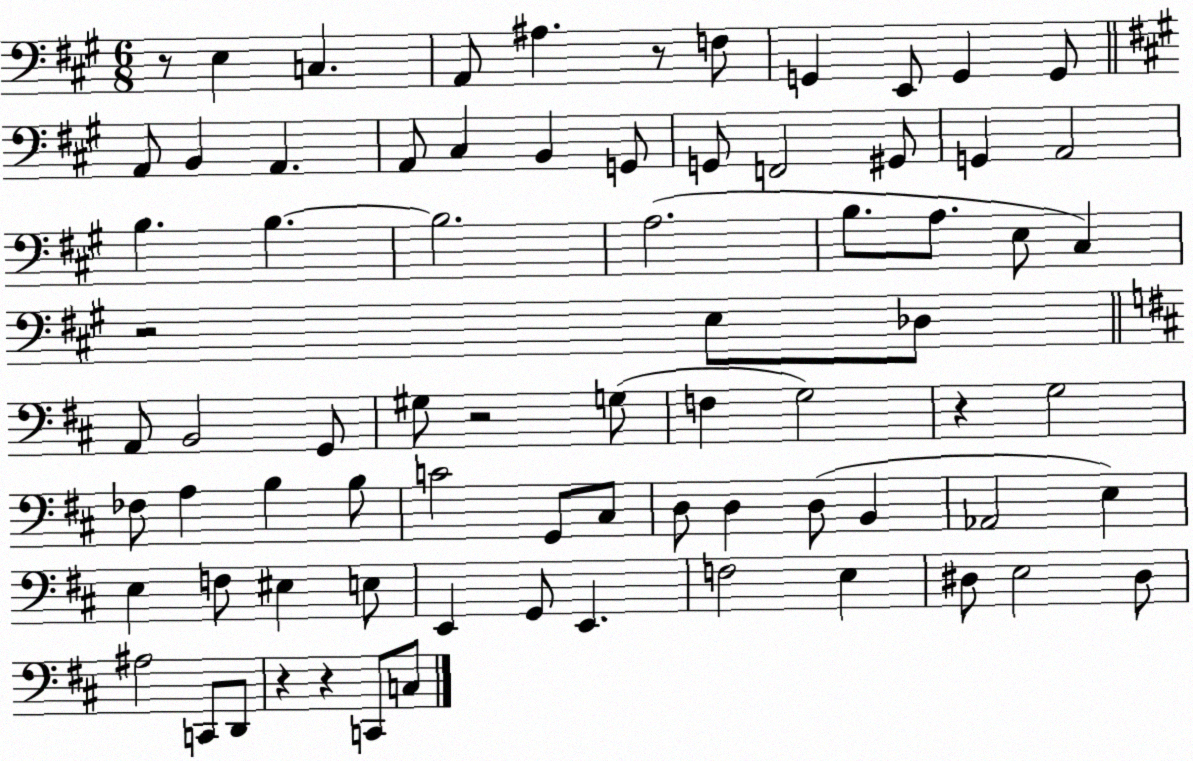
X:1
T:
M:6/8
L:1/8
K:A clef=bass
z E,2 =C,3 | A,, ^A,3 z =F, | =G,,2 E,, =G,,2 =G,, ||
K:A clef=bass
A,, B,,2 A,,3 | A,, C,2 B,,2 =G,, | =G,, =F,,4 ^G,, | =G,,2 A,,4 |
B,3 B,3- | B,6 | (A,6 | B,3/2 A,3/2 E, C,2) |
z4 E, _D, ||
K:D clef=bass
A,, B,,4 G,, | ^G, z4 (=G, | =F,2 G,4) | z2 G,4 |
_F, A,2 B,2 B, | =C4 G,, ^C, | D, D,2 (D, B,,2 | _A,,4 E,2) |
E,2 =F, ^E,2 =E, | E,,2 G,, E,,3 | =F,4 E,2 | ^D, E,4 ^D, |
^A,4 =C,, D,, | z2 z2 =C,, =C, |]